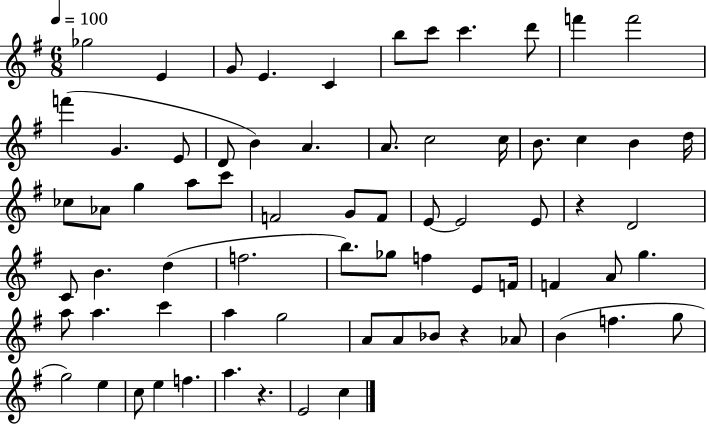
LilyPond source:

{
  \clef treble
  \numericTimeSignature
  \time 6/8
  \key g \major
  \tempo 4 = 100
  ges''2 e'4 | g'8 e'4. c'4 | b''8 c'''8 c'''4. d'''8 | f'''4 f'''2 | \break f'''4( g'4. e'8 | d'8 b'4) a'4. | a'8. c''2 c''16 | b'8. c''4 b'4 d''16 | \break ces''8 aes'8 g''4 a''8 c'''8 | f'2 g'8 f'8 | e'8~ e'2 e'8 | r4 d'2 | \break c'8 b'4. d''4( | f''2. | b''8.) ges''8 f''4 e'8 f'16 | f'4 a'8 g''4. | \break a''8 a''4. c'''4 | a''4 g''2 | a'8 a'8 bes'8 r4 aes'8 | b'4( f''4. g''8 | \break g''2) e''4 | c''8 e''4 f''4. | a''4. r4. | e'2 c''4 | \break \bar "|."
}